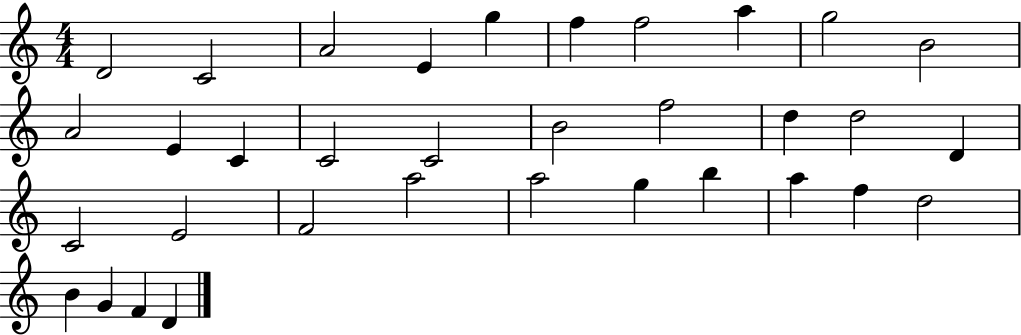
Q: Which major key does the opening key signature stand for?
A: C major